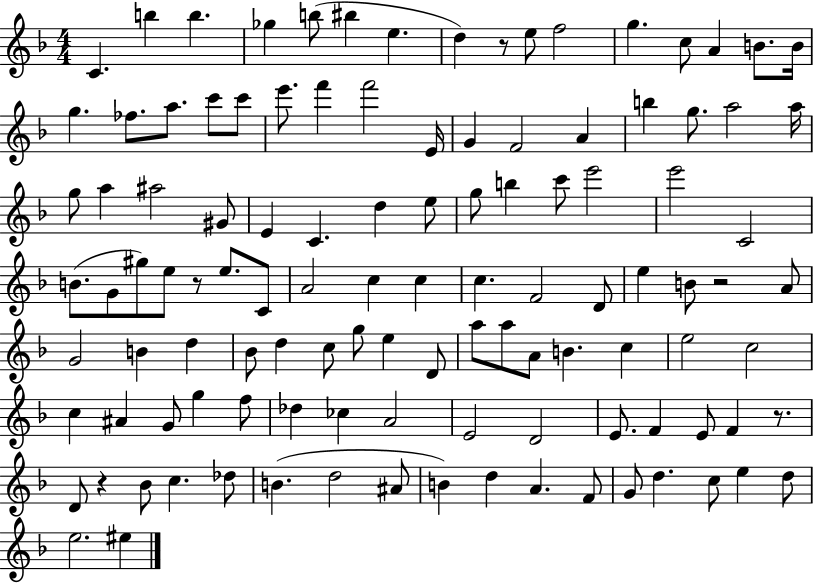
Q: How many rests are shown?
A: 5